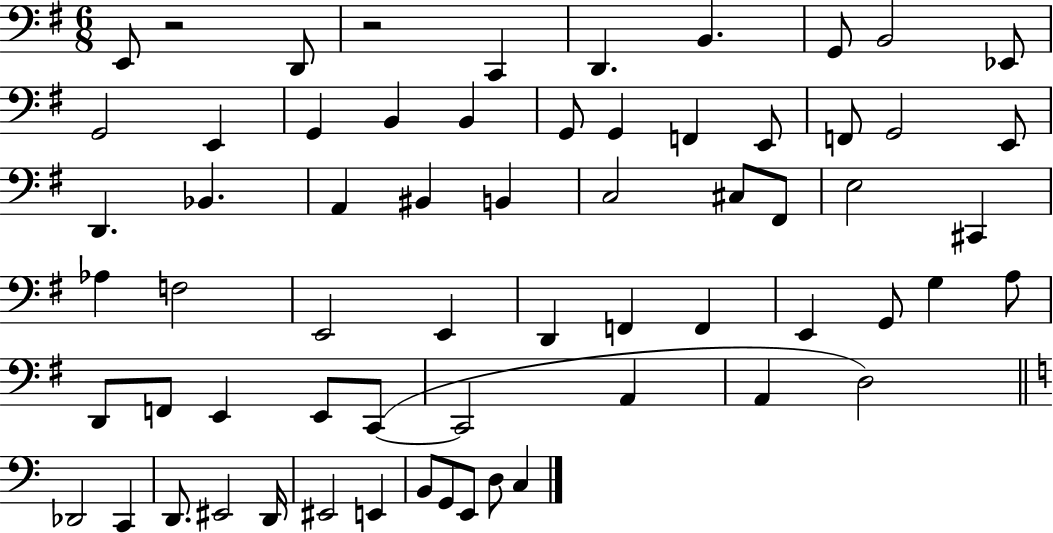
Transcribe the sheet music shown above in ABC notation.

X:1
T:
M:6/8
L:1/8
K:G clef=bass
E,, z4 D,, | z4 C,,2 | D,,3 B,,3 | G,, B,,4 _E,, |
G,,4 E,,2 | G,,2 B,,2 B,,2 | G,, G,,2 =F,,2 E,, | =F,, G,,4 E,, |
D,,3 _B,,3 | A,,2 ^B,,2 =B,,2 | C,4 ^C, F,, | E,4 ^C,,2 |
_A,2 =F,4 | E,,4 E,,2 | D,,2 =F,,2 =F,,2 | E,,2 G,, G,2 A, |
D,, =F,, E,,2 E,, (C,,- | C,,4 A,,2 | A,,2 D,4) ||
K:C clef=bass
_D,,4 C,,2 | D,,3/2 ^E,,4 D,,/2 | ^E,,4 =E,,2 | B,, G,, E,, D, C,2 |]